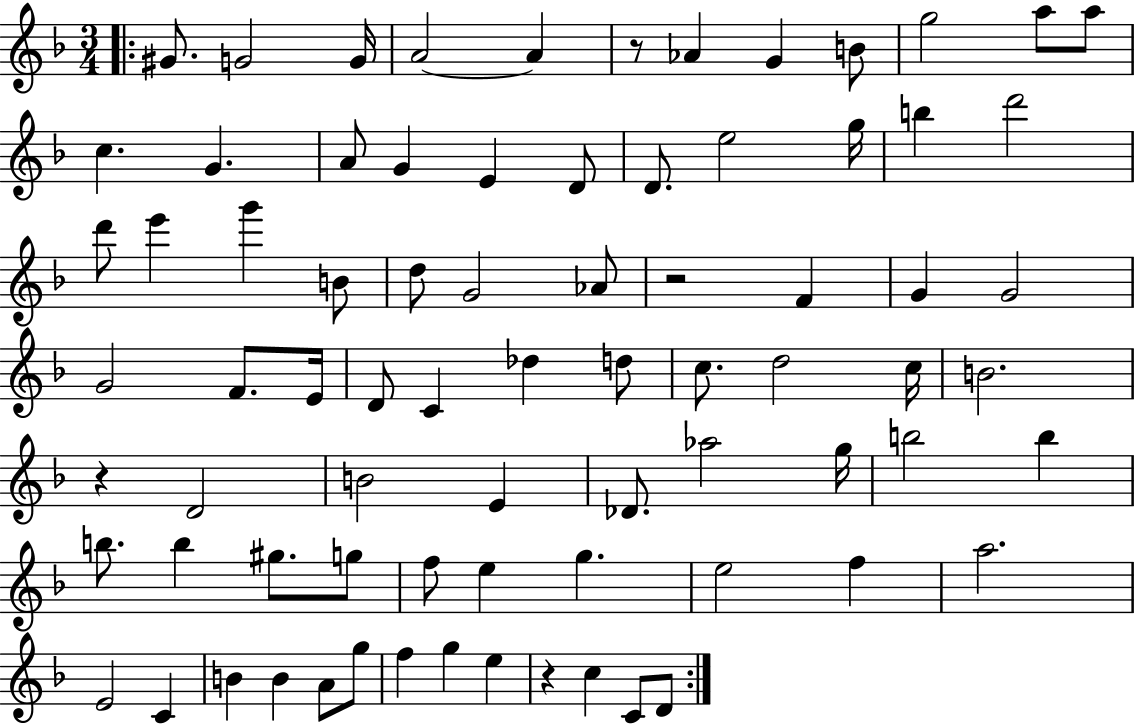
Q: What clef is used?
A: treble